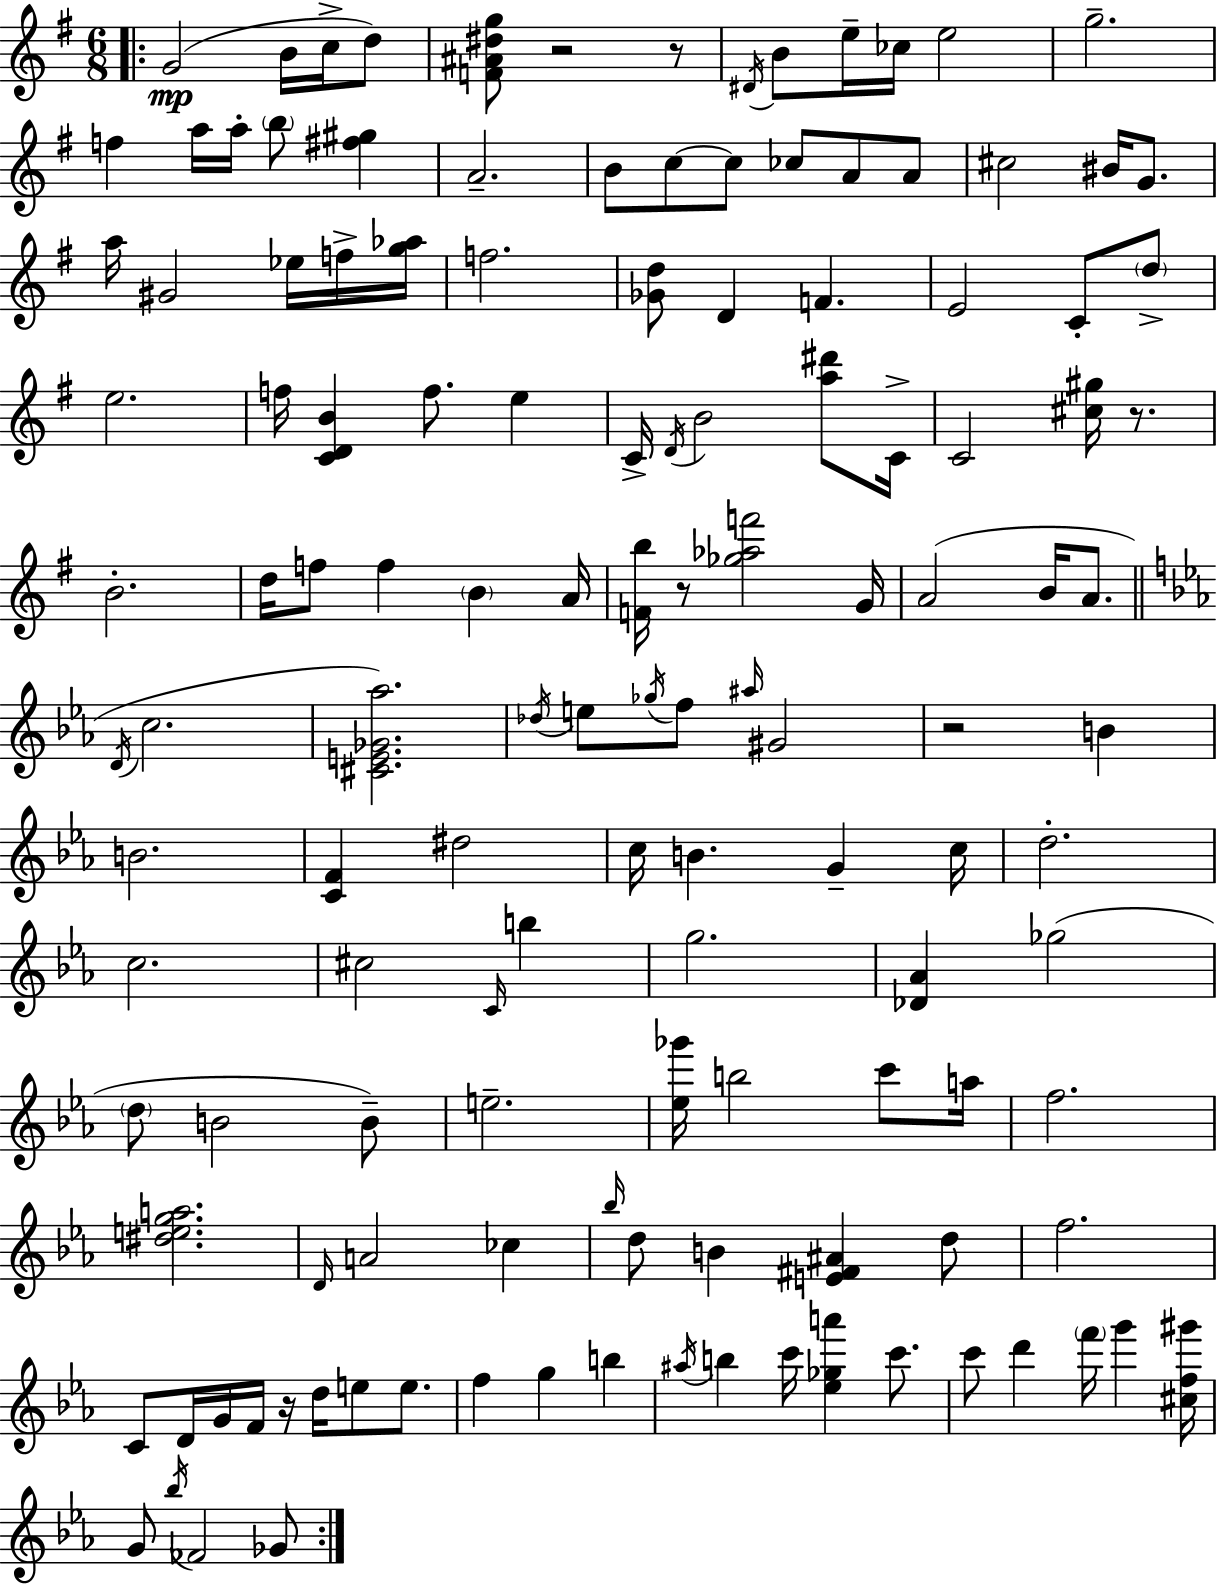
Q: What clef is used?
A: treble